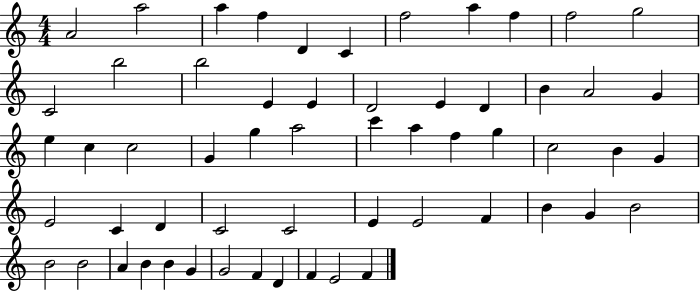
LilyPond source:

{
  \clef treble
  \numericTimeSignature
  \time 4/4
  \key c \major
  a'2 a''2 | a''4 f''4 d'4 c'4 | f''2 a''4 f''4 | f''2 g''2 | \break c'2 b''2 | b''2 e'4 e'4 | d'2 e'4 d'4 | b'4 a'2 g'4 | \break e''4 c''4 c''2 | g'4 g''4 a''2 | c'''4 a''4 f''4 g''4 | c''2 b'4 g'4 | \break e'2 c'4 d'4 | c'2 c'2 | e'4 e'2 f'4 | b'4 g'4 b'2 | \break b'2 b'2 | a'4 b'4 b'4 g'4 | g'2 f'4 d'4 | f'4 e'2 f'4 | \break \bar "|."
}